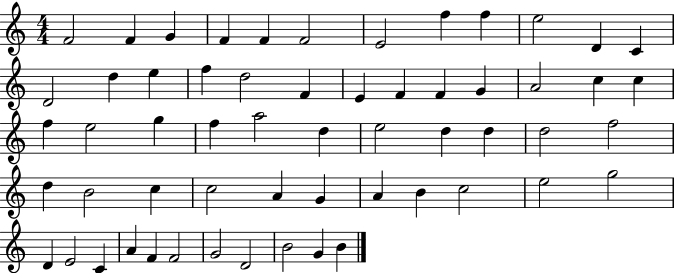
X:1
T:
M:4/4
L:1/8
K:C
F4 F2 G2 | F2 F2 F4 | E4 f2 f2 | e4 D2 C2 |
D4 d2 e2 | f2 d4 F2 | E2 F2 F2 G2 | A4 c2 c2 |
f2 e4 g2 | f2 a4 d2 | e4 d2 d2 | d4 f4 |
d2 B4 c2 | c4 A2 G2 | A2 B2 c4 | e4 g4 |
D2 E4 C2 | A2 F2 F4 | G4 D4 | B4 G2 B2 |]